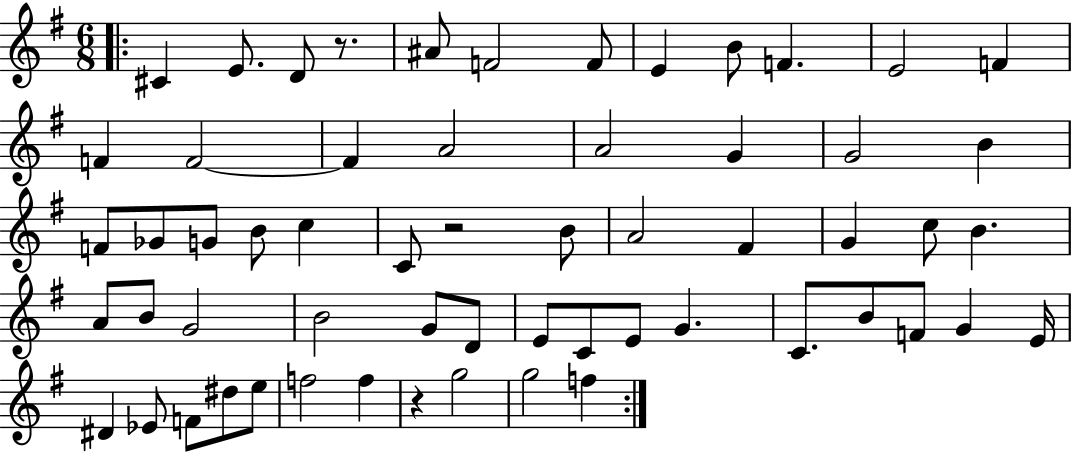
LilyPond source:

{
  \clef treble
  \numericTimeSignature
  \time 6/8
  \key g \major
  \repeat volta 2 { \bar ".|:" cis'4 e'8. d'8 r8. | ais'8 f'2 f'8 | e'4 b'8 f'4. | e'2 f'4 | \break f'4 f'2~ | f'4 a'2 | a'2 g'4 | g'2 b'4 | \break f'8 ges'8 g'8 b'8 c''4 | c'8 r2 b'8 | a'2 fis'4 | g'4 c''8 b'4. | \break a'8 b'8 g'2 | b'2 g'8 d'8 | e'8 c'8 e'8 g'4. | c'8. b'8 f'8 g'4 e'16 | \break dis'4 ees'8 f'8 dis''8 e''8 | f''2 f''4 | r4 g''2 | g''2 f''4 | \break }
}